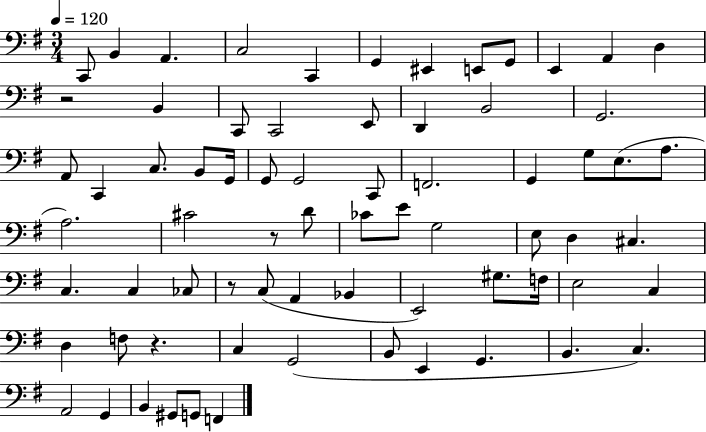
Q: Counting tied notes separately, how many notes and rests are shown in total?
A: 71